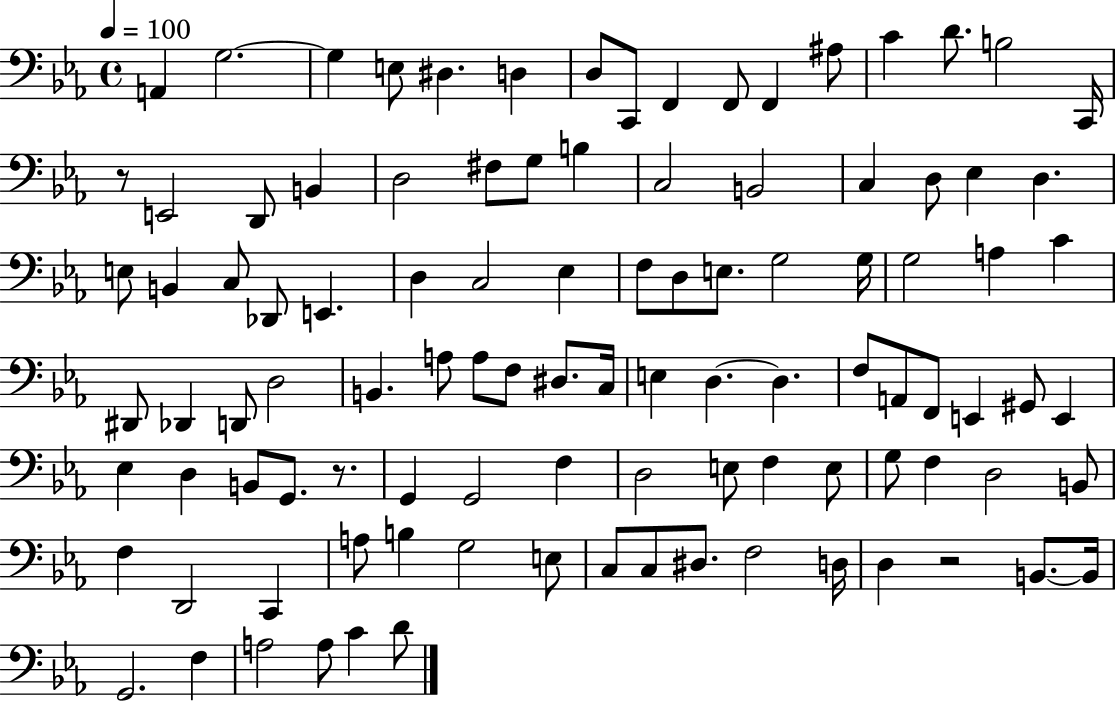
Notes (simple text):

A2/q G3/h. G3/q E3/e D#3/q. D3/q D3/e C2/e F2/q F2/e F2/q A#3/e C4/q D4/e. B3/h C2/s R/e E2/h D2/e B2/q D3/h F#3/e G3/e B3/q C3/h B2/h C3/q D3/e Eb3/q D3/q. E3/e B2/q C3/e Db2/e E2/q. D3/q C3/h Eb3/q F3/e D3/e E3/e. G3/h G3/s G3/h A3/q C4/q D#2/e Db2/q D2/e D3/h B2/q. A3/e A3/e F3/e D#3/e. C3/s E3/q D3/q. D3/q. F3/e A2/e F2/e E2/q G#2/e E2/q Eb3/q D3/q B2/e G2/e. R/e. G2/q G2/h F3/q D3/h E3/e F3/q E3/e G3/e F3/q D3/h B2/e F3/q D2/h C2/q A3/e B3/q G3/h E3/e C3/e C3/e D#3/e. F3/h D3/s D3/q R/h B2/e. B2/s G2/h. F3/q A3/h A3/e C4/q D4/e